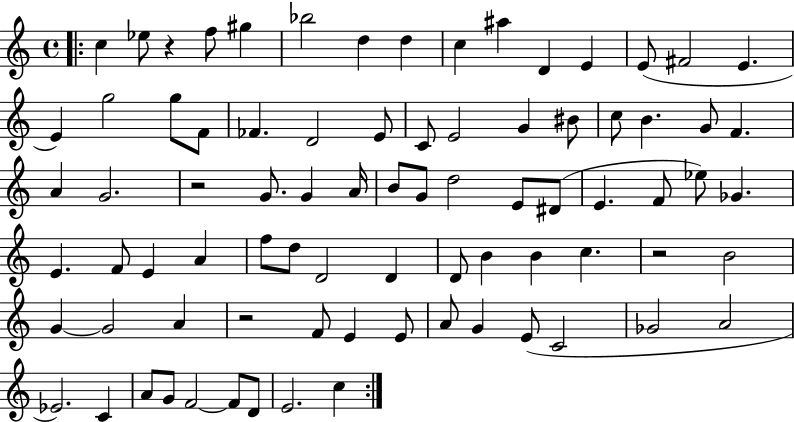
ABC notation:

X:1
T:
M:C
L:1/8
K:C
|: c2 _e z2 f ^g2 | _b4 d2 d2 | c2 ^a2 D2 E2 | (E ^F4 E3 |
E2) g4 g F | _F3 D4 E | C E4 G2 ^B | c B3 G F3 |
A2 G6 | z4 G3/2 G2 A/2 | B G d4 E (^D | E3 F _e) _G3 |
E3 F E2 A2 | f d D4 D2 | D B2 B2 c3 | z4 B4 |
G2- G4 A2 | z4 F E2 E | A G2 (E C4 | _G4 A4 |
_E6) C2 | A G F4- F D | E6 c2 :|